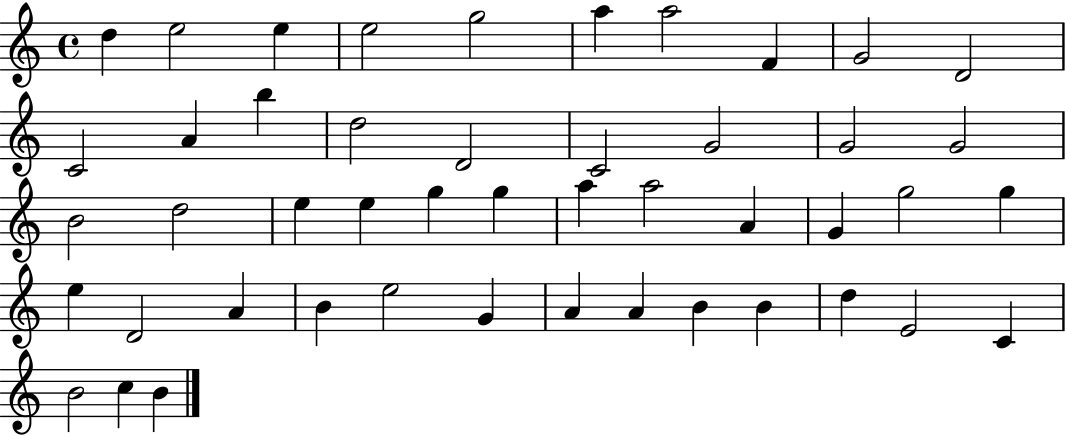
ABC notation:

X:1
T:
M:C
L:1/8
K:C
d2 e4 e2 | e4 g4 | a2 a4 F2 | G4 D4 |
C4 A2 b2 | d4 D4 | C4 G4 | G4 G4 |
B4 d4 | e2 e2 g2 g2 | a2 a4 A2 | G2 g4 g2 |
e2 D4 A2 | B2 e4 G2 | A2 A2 B2 B2 | d2 E4 C2 |
B4 c2 B2 |]